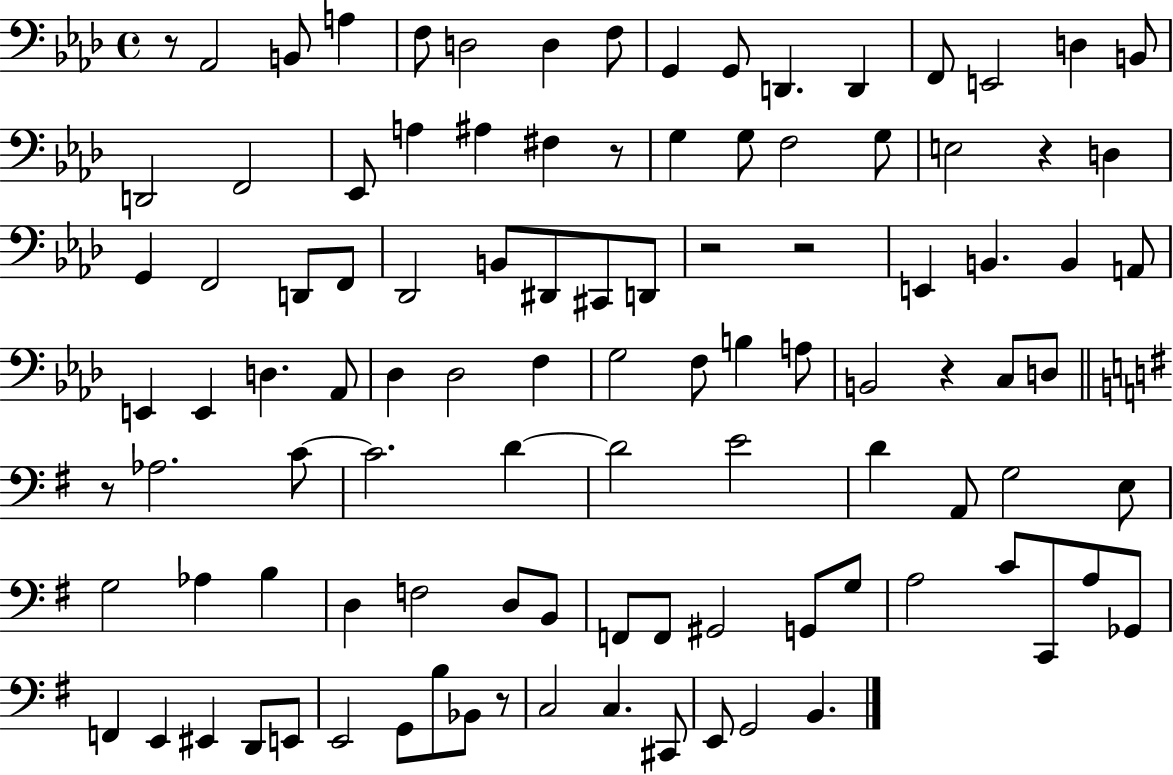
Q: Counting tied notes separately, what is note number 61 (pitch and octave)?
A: D4